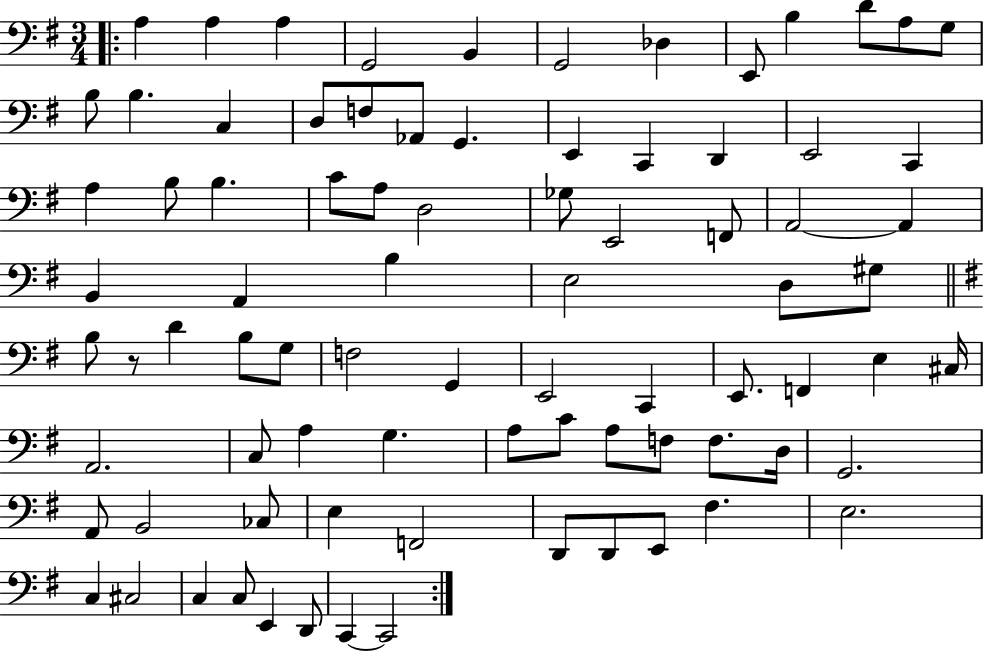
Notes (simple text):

A3/q A3/q A3/q G2/h B2/q G2/h Db3/q E2/e B3/q D4/e A3/e G3/e B3/e B3/q. C3/q D3/e F3/e Ab2/e G2/q. E2/q C2/q D2/q E2/h C2/q A3/q B3/e B3/q. C4/e A3/e D3/h Gb3/e E2/h F2/e A2/h A2/q B2/q A2/q B3/q E3/h D3/e G#3/e B3/e R/e D4/q B3/e G3/e F3/h G2/q E2/h C2/q E2/e. F2/q E3/q C#3/s A2/h. C3/e A3/q G3/q. A3/e C4/e A3/e F3/e F3/e. D3/s G2/h. A2/e B2/h Cb3/e E3/q F2/h D2/e D2/e E2/e F#3/q. E3/h. C3/q C#3/h C3/q C3/e E2/q D2/e C2/q C2/h